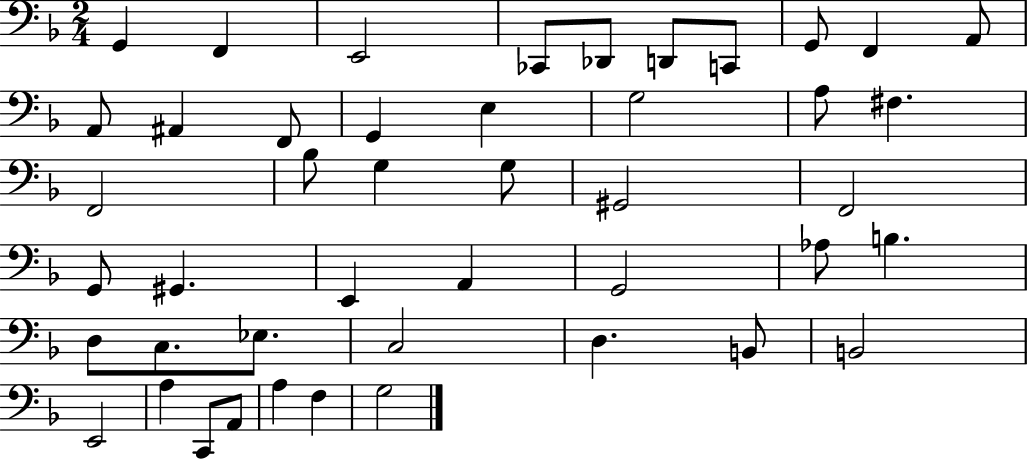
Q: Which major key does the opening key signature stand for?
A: F major